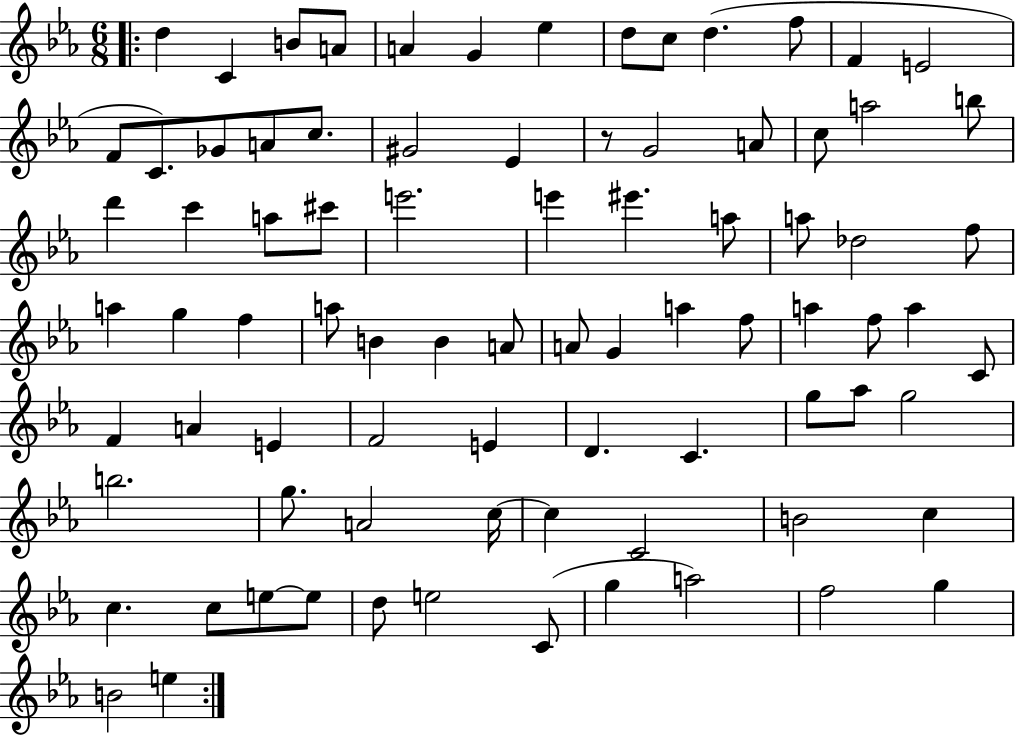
{
  \clef treble
  \numericTimeSignature
  \time 6/8
  \key ees \major
  \repeat volta 2 { \bar ".|:" d''4 c'4 b'8 a'8 | a'4 g'4 ees''4 | d''8 c''8 d''4.( f''8 | f'4 e'2 | \break f'8 c'8.) ges'8 a'8 c''8. | gis'2 ees'4 | r8 g'2 a'8 | c''8 a''2 b''8 | \break d'''4 c'''4 a''8 cis'''8 | e'''2. | e'''4 eis'''4. a''8 | a''8 des''2 f''8 | \break a''4 g''4 f''4 | a''8 b'4 b'4 a'8 | a'8 g'4 a''4 f''8 | a''4 f''8 a''4 c'8 | \break f'4 a'4 e'4 | f'2 e'4 | d'4. c'4. | g''8 aes''8 g''2 | \break b''2. | g''8. a'2 c''16~ | c''4 c'2 | b'2 c''4 | \break c''4. c''8 e''8~ e''8 | d''8 e''2 c'8( | g''4 a''2) | f''2 g''4 | \break b'2 e''4 | }
}